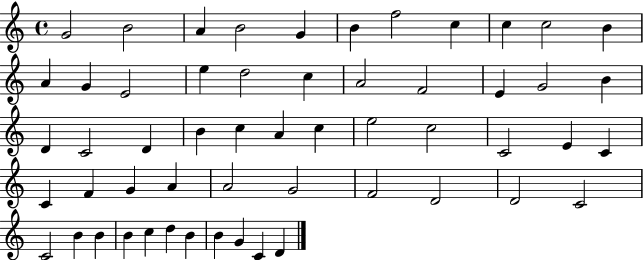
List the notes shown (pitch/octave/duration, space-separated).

G4/h B4/h A4/q B4/h G4/q B4/q F5/h C5/q C5/q C5/h B4/q A4/q G4/q E4/h E5/q D5/h C5/q A4/h F4/h E4/q G4/h B4/q D4/q C4/h D4/q B4/q C5/q A4/q C5/q E5/h C5/h C4/h E4/q C4/q C4/q F4/q G4/q A4/q A4/h G4/h F4/h D4/h D4/h C4/h C4/h B4/q B4/q B4/q C5/q D5/q B4/q B4/q G4/q C4/q D4/q